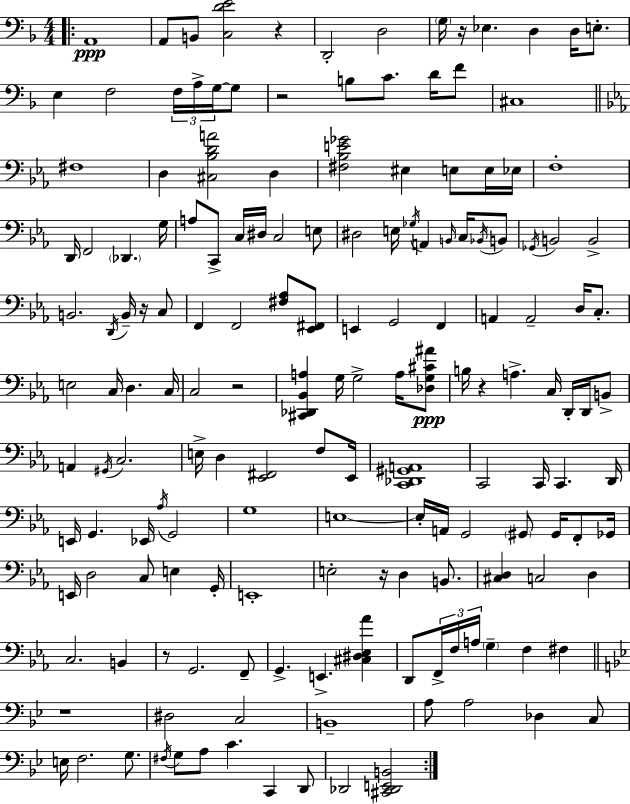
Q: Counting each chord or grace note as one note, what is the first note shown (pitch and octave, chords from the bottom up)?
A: A2